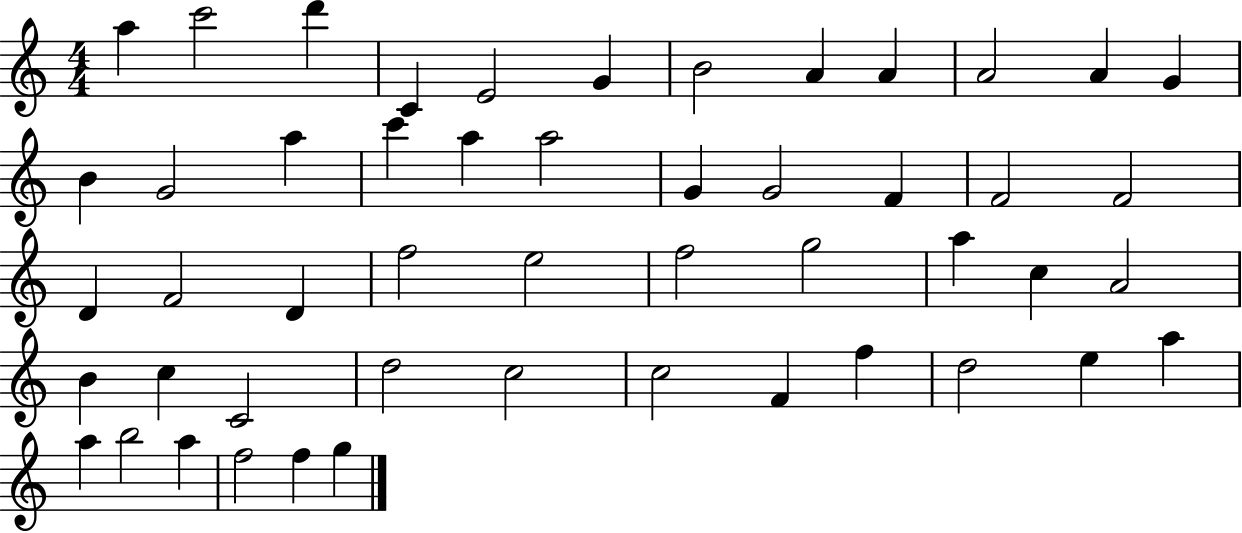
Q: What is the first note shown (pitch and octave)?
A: A5